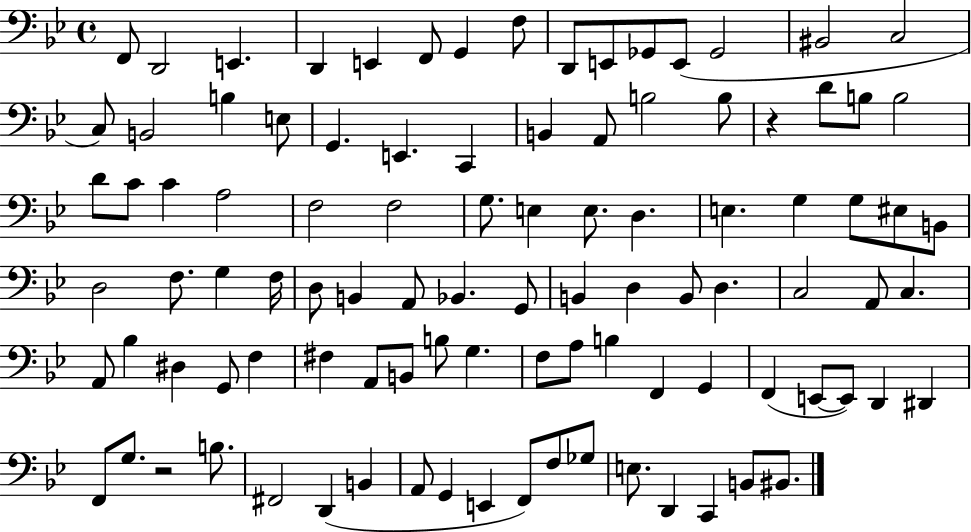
{
  \clef bass
  \time 4/4
  \defaultTimeSignature
  \key bes \major
  f,8 d,2 e,4. | d,4 e,4 f,8 g,4 f8 | d,8 e,8 ges,8 e,8( ges,2 | bis,2 c2 | \break c8) b,2 b4 e8 | g,4. e,4. c,4 | b,4 a,8 b2 b8 | r4 d'8 b8 b2 | \break d'8 c'8 c'4 a2 | f2 f2 | g8. e4 e8. d4. | e4. g4 g8 eis8 b,8 | \break d2 f8. g4 f16 | d8 b,4 a,8 bes,4. g,8 | b,4 d4 b,8 d4. | c2 a,8 c4. | \break a,8 bes4 dis4 g,8 f4 | fis4 a,8 b,8 b8 g4. | f8 a8 b4 f,4 g,4 | f,4( e,8~ e,8) d,4 dis,4 | \break f,8 g8. r2 b8. | fis,2 d,4( b,4 | a,8 g,4 e,4 f,8) f8 ges8 | e8. d,4 c,4 b,8 bis,8. | \break \bar "|."
}